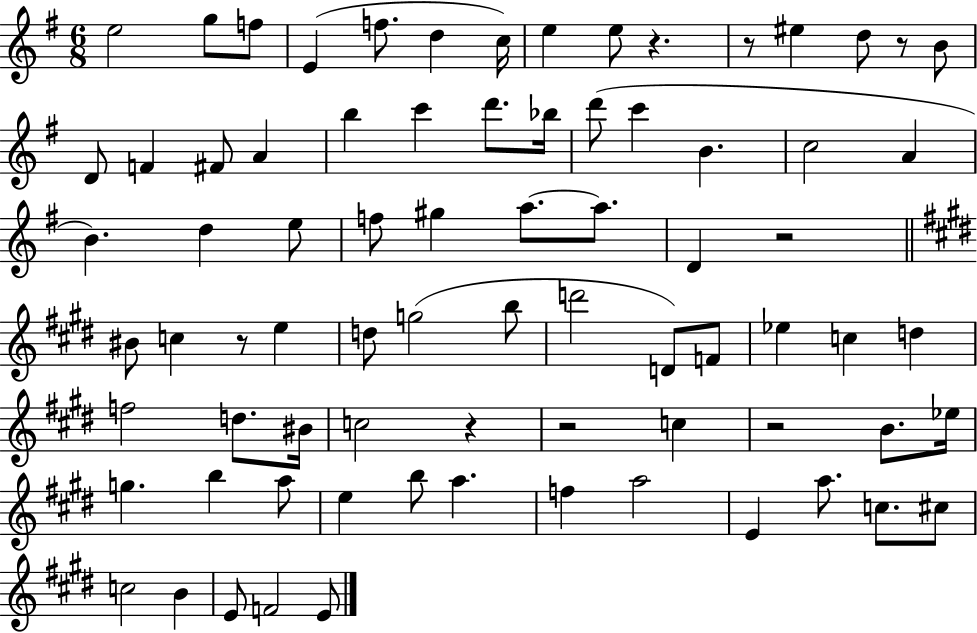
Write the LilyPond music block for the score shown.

{
  \clef treble
  \numericTimeSignature
  \time 6/8
  \key g \major
  e''2 g''8 f''8 | e'4( f''8. d''4 c''16) | e''4 e''8 r4. | r8 eis''4 d''8 r8 b'8 | \break d'8 f'4 fis'8 a'4 | b''4 c'''4 d'''8. bes''16 | d'''8( c'''4 b'4. | c''2 a'4 | \break b'4.) d''4 e''8 | f''8 gis''4 a''8.~ a''8. | d'4 r2 | \bar "||" \break \key e \major bis'8 c''4 r8 e''4 | d''8 g''2( b''8 | d'''2 d'8) f'8 | ees''4 c''4 d''4 | \break f''2 d''8. bis'16 | c''2 r4 | r2 c''4 | r2 b'8. ees''16 | \break g''4. b''4 a''8 | e''4 b''8 a''4. | f''4 a''2 | e'4 a''8. c''8. cis''8 | \break c''2 b'4 | e'8 f'2 e'8 | \bar "|."
}